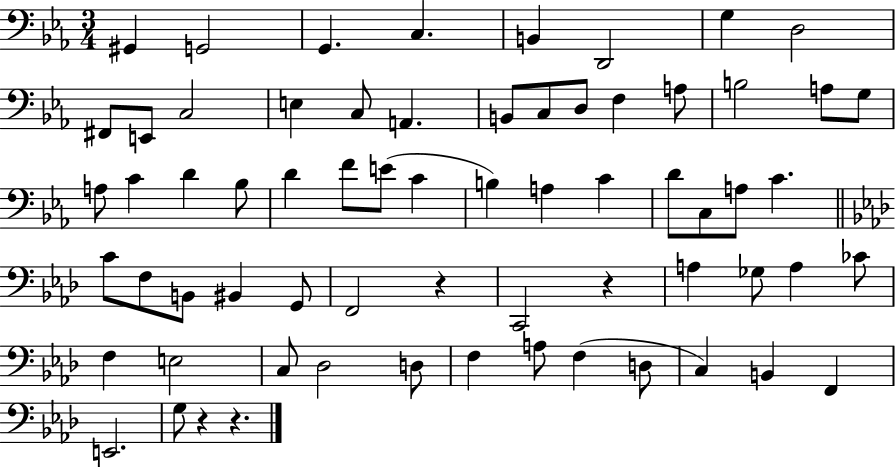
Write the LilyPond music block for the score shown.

{
  \clef bass
  \numericTimeSignature
  \time 3/4
  \key ees \major
  gis,4 g,2 | g,4. c4. | b,4 d,2 | g4 d2 | \break fis,8 e,8 c2 | e4 c8 a,4. | b,8 c8 d8 f4 a8 | b2 a8 g8 | \break a8 c'4 d'4 bes8 | d'4 f'8 e'8( c'4 | b4) a4 c'4 | d'8 c8 a8 c'4. | \break \bar "||" \break \key aes \major c'8 f8 b,8 bis,4 g,8 | f,2 r4 | c,2 r4 | a4 ges8 a4 ces'8 | \break f4 e2 | c8 des2 d8 | f4 a8 f4( d8 | c4) b,4 f,4 | \break e,2. | g8 r4 r4. | \bar "|."
}